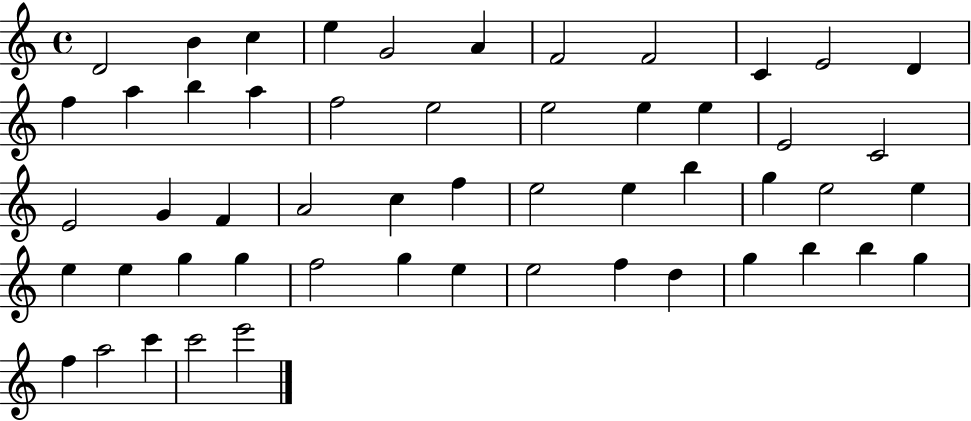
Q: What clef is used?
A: treble